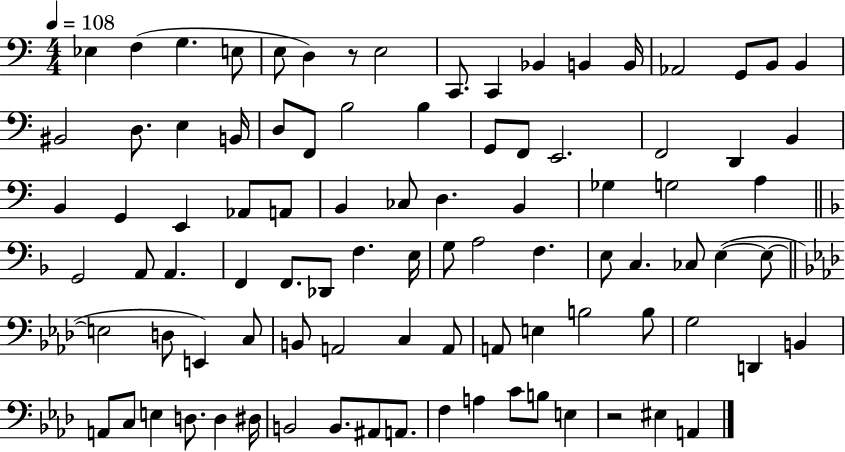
X:1
T:
M:4/4
L:1/8
Q:1/4=108
K:C clef=bass
_E,2 (F,2 G,3 =E, | E, D,2) z E,4 | C,,3/2 C,,2 _B,,2 =B,,2 =B,,/2 | _A,,4 G,, B,, B,,2 |
^B,,4 D,3/2 E,2 =B,,/2 | D, F,, B,4 B,2 | G,, F,, E,,6 | F,,4 D,,2 B,,2 |
B,,2 G,,2 E,,2 _A,, =A,, | B,,2 _C, D,3 B,,2 | _G,2 =G,4 A,2 ||
K:Dm clef=bass
G,,4 A,, A,,3 | F,,2 F,,3/2 _D,, F,3 E,/2 | G, A,4 F,3 | E, C,3 _C, (E,2- E,- ||
K:Fm clef=bass
=E,4 =D, =E,,2) C, | =B,, =A,,4 C,2 =A,, | =A,, =E,2 =B,4 =B, | G,4 =D,,2 =B,,2 |
=A,, C, =E,2 =D,3/2 =D,2 ^D,/2 | =B,,4 =B,,3/2 ^A,, =A,,3/2 | F,2 =A,2 C =B, =E,2 | z4 ^E,2 =A,,2 |]